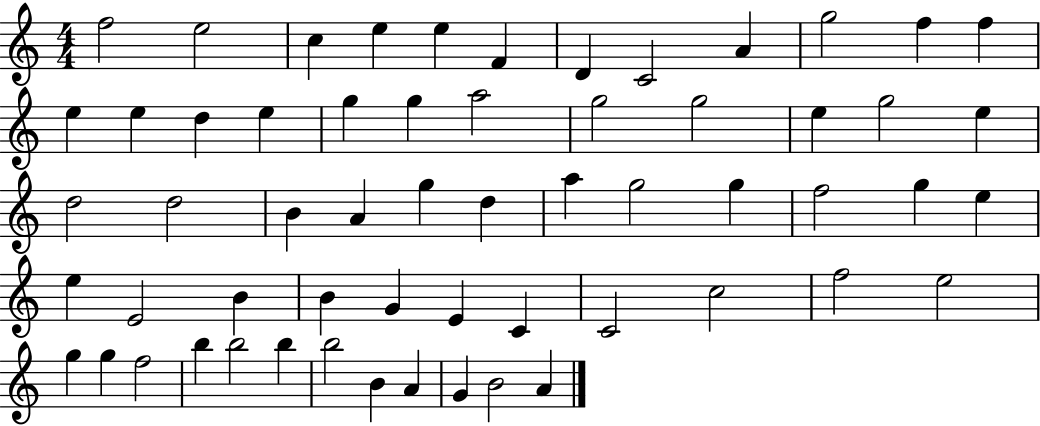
F5/h E5/h C5/q E5/q E5/q F4/q D4/q C4/h A4/q G5/h F5/q F5/q E5/q E5/q D5/q E5/q G5/q G5/q A5/h G5/h G5/h E5/q G5/h E5/q D5/h D5/h B4/q A4/q G5/q D5/q A5/q G5/h G5/q F5/h G5/q E5/q E5/q E4/h B4/q B4/q G4/q E4/q C4/q C4/h C5/h F5/h E5/h G5/q G5/q F5/h B5/q B5/h B5/q B5/h B4/q A4/q G4/q B4/h A4/q